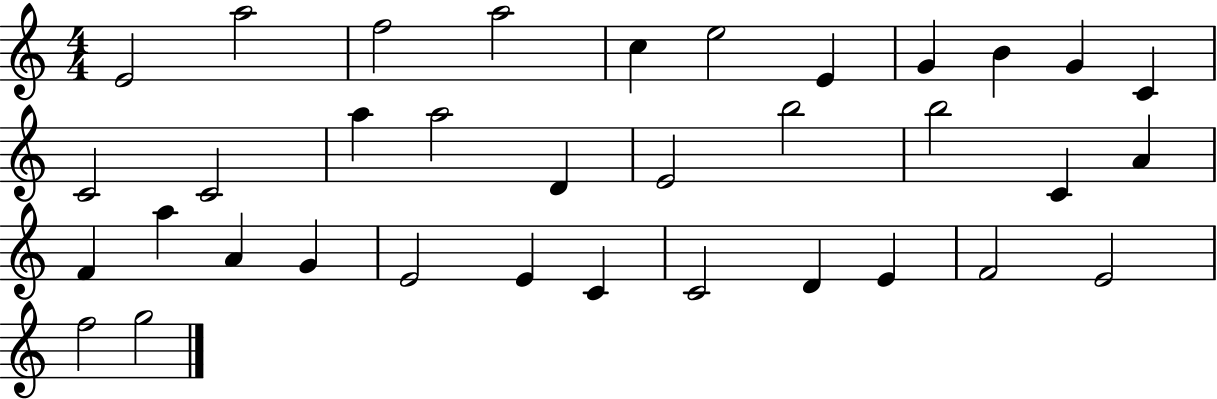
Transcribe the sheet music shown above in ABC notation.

X:1
T:
M:4/4
L:1/8
K:C
E4 a4 | f4 a4 | c2 e4 E2 | G2 B2 G2 C2 |
C4 C4 | a2 a4 D2 | E4 b4 | b4 C2 A2 |
F2 a2 A2 G2 | E4 E2 C2 | C4 D2 E2 | F4 E4 |
f4 g4 |]